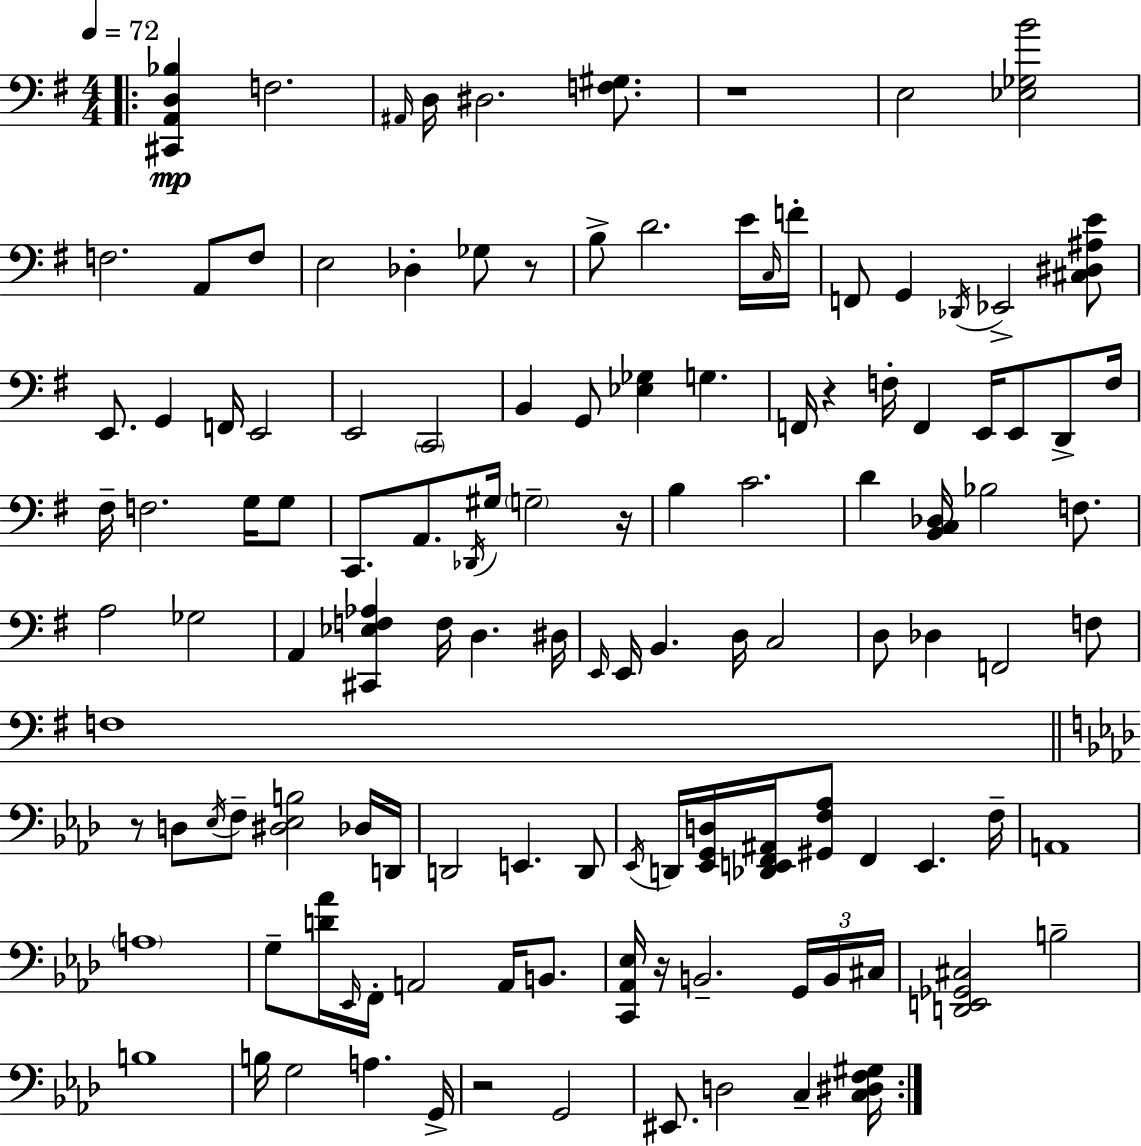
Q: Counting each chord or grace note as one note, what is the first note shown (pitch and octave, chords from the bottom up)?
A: [C#2,A2,D3,Bb3]